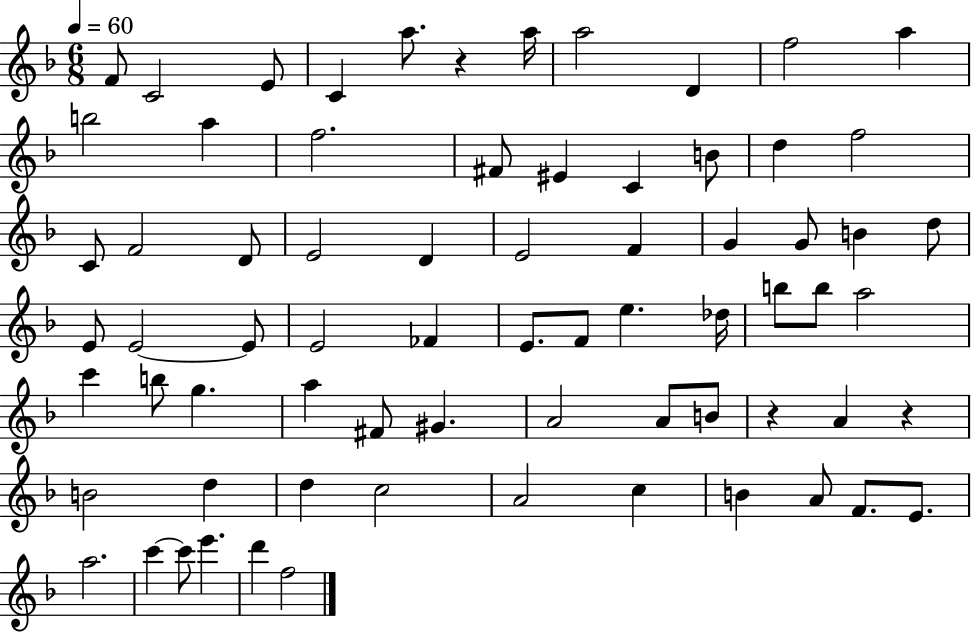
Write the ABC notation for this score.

X:1
T:
M:6/8
L:1/8
Q:1/4=60
K:F
F C4 E | C2 a3/2 z2 a/2 | a4 D2 | f4 a2 |
=b4 a2 | f6 | ^F ^E2 C2 =B | d2 f4 |
C F4 D | E4 D2 | E4 F2 | G2 G =B2 d |
E E4- E | E4 _F2 | E3/2 F e3 _d/2 | =b =b a4 |
c'2 =b g3 | a2 ^F ^G3 | A4 A =B | z2 A2 z2 |
=B4 d2 | d2 c4 | A4 c2 | =B2 A F3/2 E3/2 |
a6 | c'2- c' e'3 | d'2 f4 |]